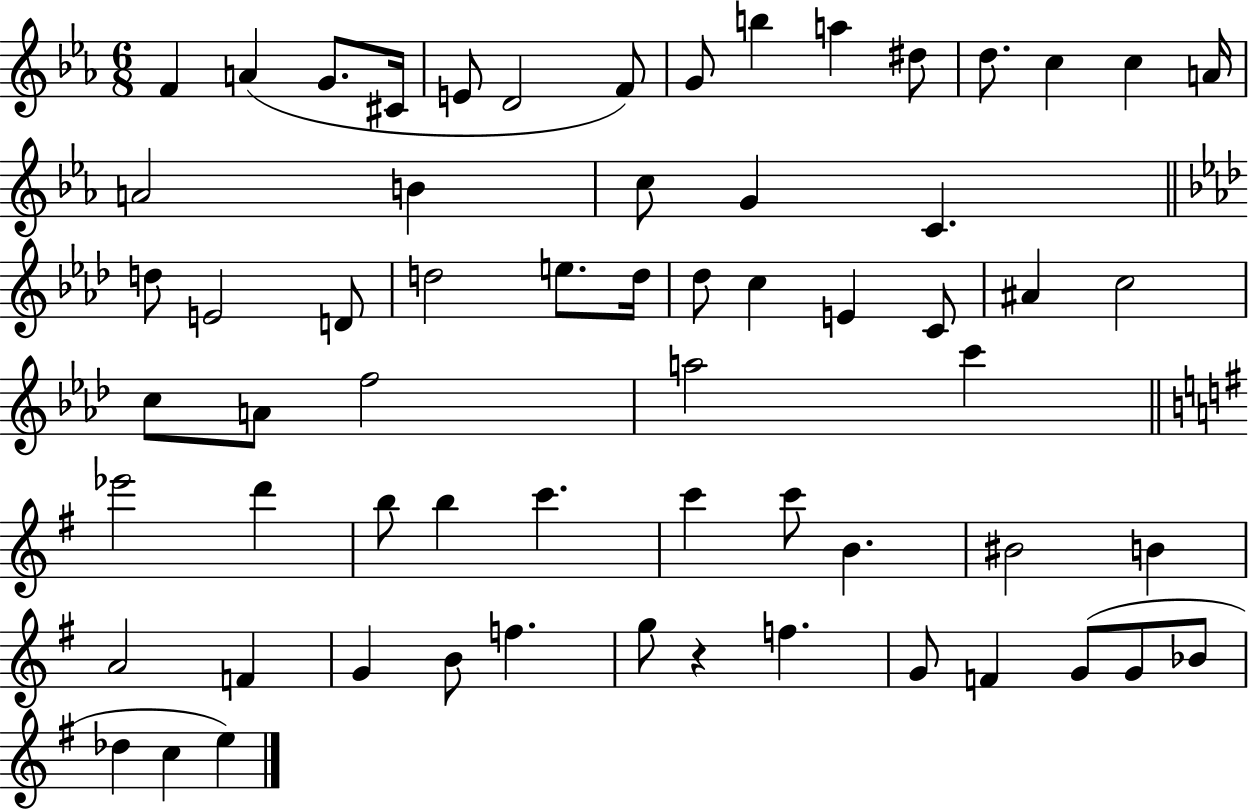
F4/q A4/q G4/e. C#4/s E4/e D4/h F4/e G4/e B5/q A5/q D#5/e D5/e. C5/q C5/q A4/s A4/h B4/q C5/e G4/q C4/q. D5/e E4/h D4/e D5/h E5/e. D5/s Db5/e C5/q E4/q C4/e A#4/q C5/h C5/e A4/e F5/h A5/h C6/q Eb6/h D6/q B5/e B5/q C6/q. C6/q C6/e B4/q. B#4/h B4/q A4/h F4/q G4/q B4/e F5/q. G5/e R/q F5/q. G4/e F4/q G4/e G4/e Bb4/e Db5/q C5/q E5/q